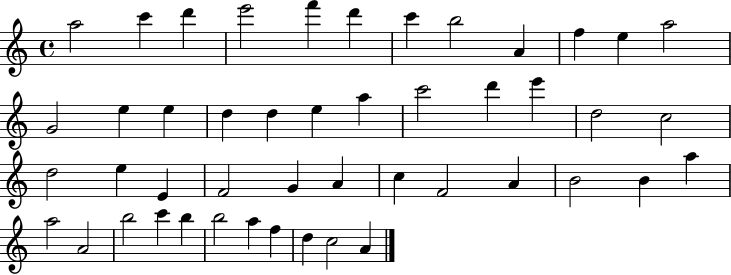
X:1
T:
M:C
L:1/8
K:C
a4 c'2 d'2 | e'4 f'2 d'2 | c'2 b4 A2 | f2 e2 a4 |
G4 e2 e2 | d2 d2 e2 a2 | c'4 d'2 e'2 | d4 c4 |
d4 e2 E2 | F4 G2 A2 | c2 F4 A2 | B4 B2 a2 |
a4 A4 | b4 c'2 b2 | b4 a2 f2 | d2 c4 A2 |]